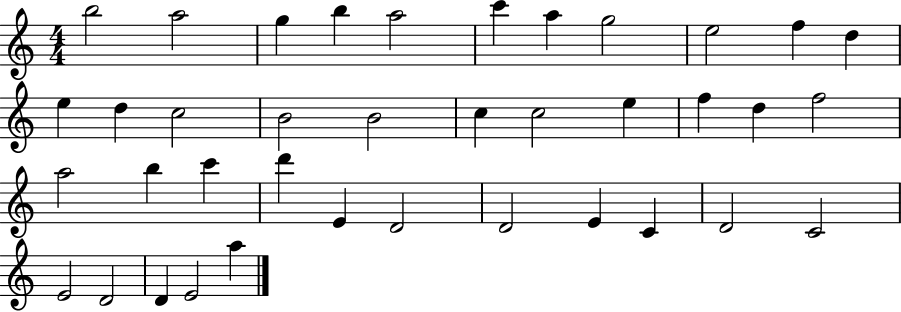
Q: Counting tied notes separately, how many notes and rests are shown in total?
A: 38